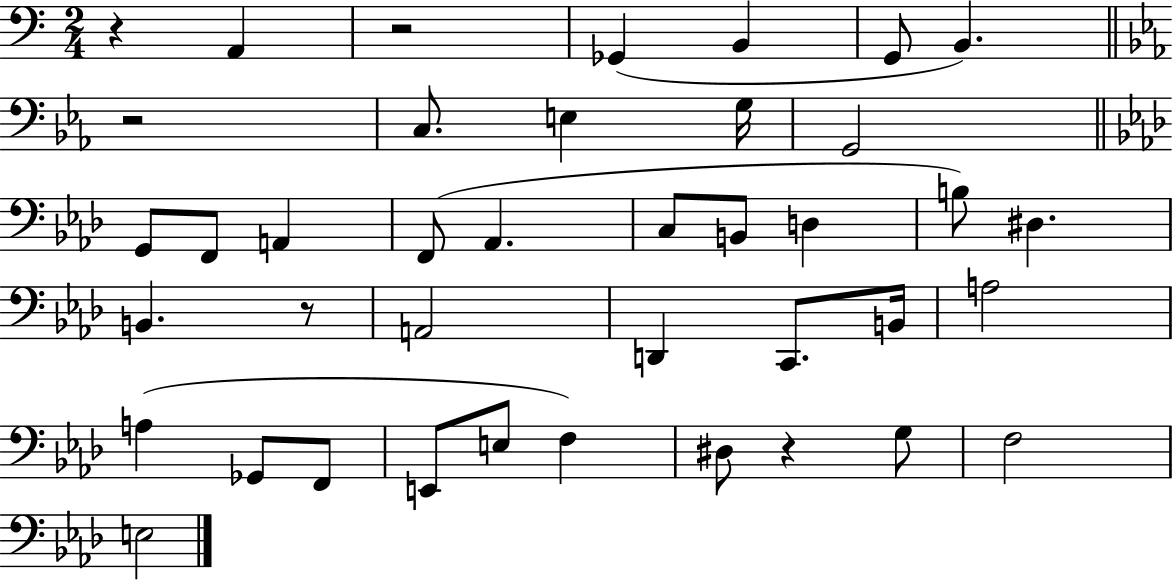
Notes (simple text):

R/q A2/q R/h Gb2/q B2/q G2/e B2/q. R/h C3/e. E3/q G3/s G2/h G2/e F2/e A2/q F2/e Ab2/q. C3/e B2/e D3/q B3/e D#3/q. B2/q. R/e A2/h D2/q C2/e. B2/s A3/h A3/q Gb2/e F2/e E2/e E3/e F3/q D#3/e R/q G3/e F3/h E3/h